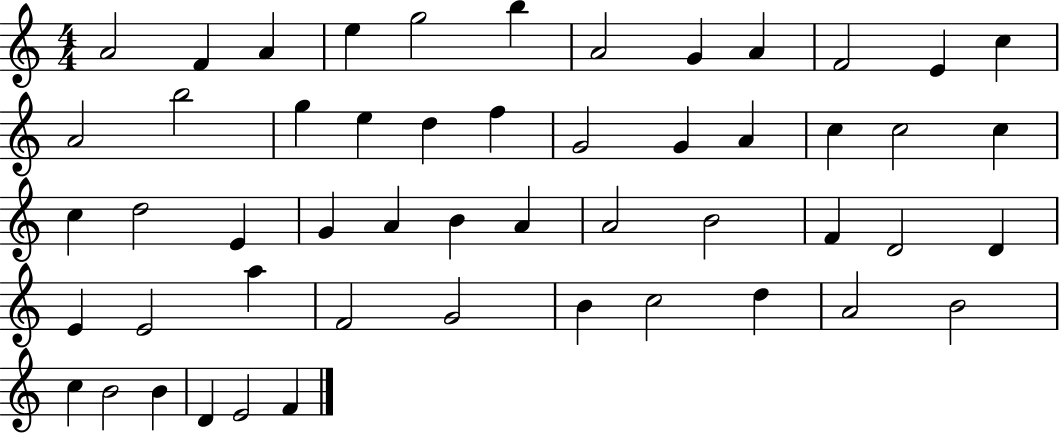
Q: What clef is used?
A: treble